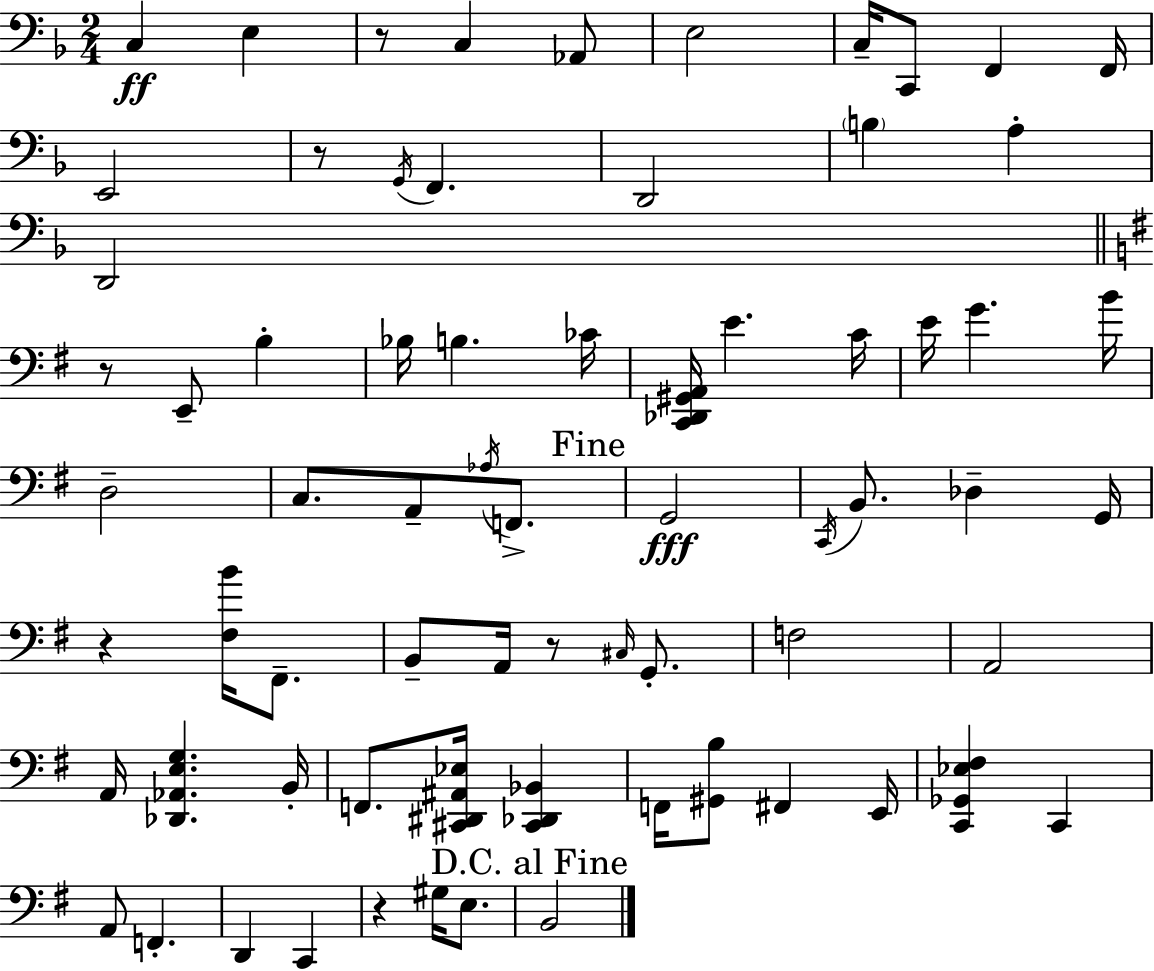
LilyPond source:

{
  \clef bass
  \numericTimeSignature
  \time 2/4
  \key f \major
  c4\ff e4 | r8 c4 aes,8 | e2 | c16-- c,8 f,4 f,16 | \break e,2 | r8 \acciaccatura { g,16 } f,4. | d,2 | \parenthesize b4 a4-. | \break d,2 | \bar "||" \break \key g \major r8 e,8-- b4-. | bes16 b4. ces'16 | <c, des, gis, a,>16 e'4. c'16 | e'16 g'4. b'16 | \break d2-- | c8. a,8-- \acciaccatura { aes16 } f,8.-> | \once \override Score.RehearsalMark.break-visibility = #begin-of-line-invisible \once \override Score.RehearsalMark.self-alignment-X = #RIGHT \mark "Fine" g,2\fff | \acciaccatura { c,16 } b,8. des4-- g,16 | \break r4 <fis b'>16 fis,8.-- | b,8-- a,16 r8 \grace { cis16 } g,8.-. | f2 | a,2 | \break a,16 <des, aes, e g>4. b,16-. | f,8. <cis, dis, ais, ees>16 <cis, des, bes,>4 | f,16 <gis, b>8 fis,4 e,16 | <c, ges, ees fis>4 c,4 | \break a,8 f,4.-. | d,4 c,4 | r4 gis16 e8. | b,2 | \break \once \override Score.RehearsalMark.break-visibility = #begin-of-line-invisible \once \override Score.RehearsalMark.self-alignment-X = #RIGHT \mark "D.C. al Fine" \bar "|."
}